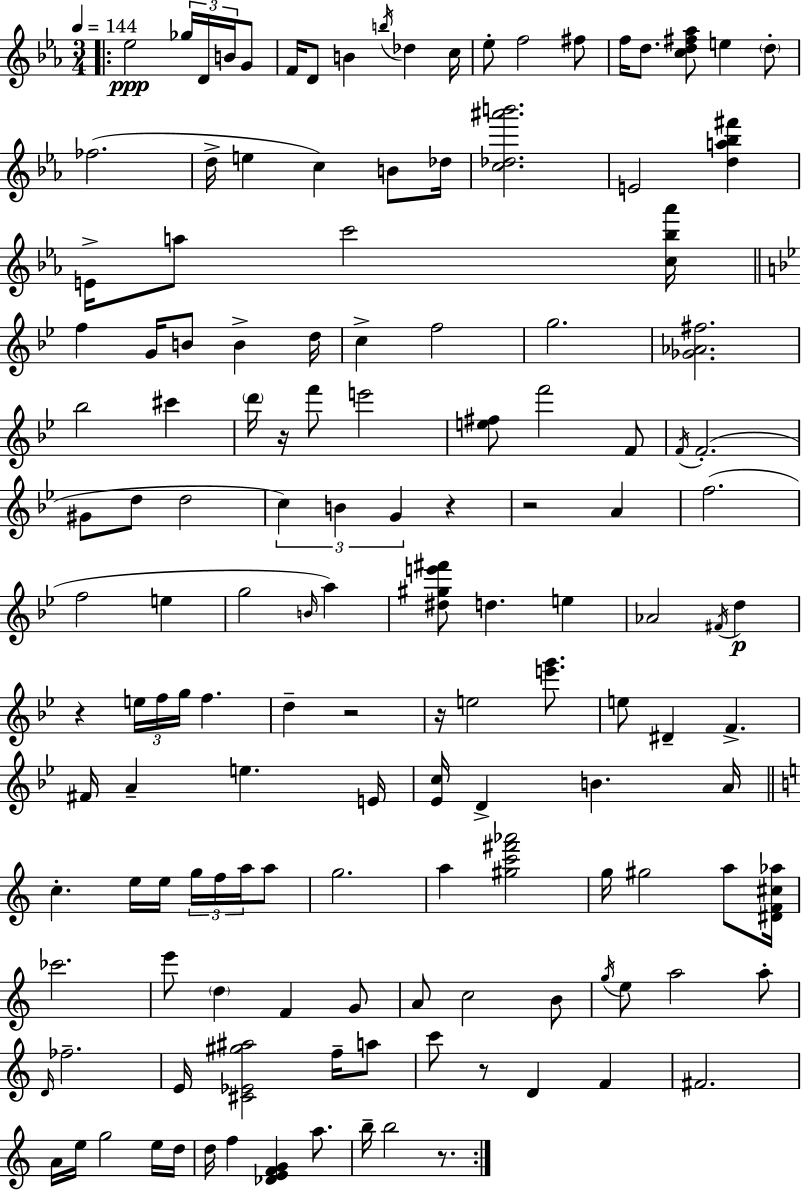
{
  \clef treble
  \numericTimeSignature
  \time 3/4
  \key c \minor
  \tempo 4 = 144
  \repeat volta 2 { \bar ".|:" ees''2\ppp \tuplet 3/2 { ges''16 d'16 b'16 } g'8 | f'16 d'8 b'4 \acciaccatura { b''16 } des''4 c''16 | ees''8-. f''2 fis''8 | f''16 d''8. <c'' d'' fis'' aes''>8 e''4 \parenthesize d''8-. | \break fes''2.( | d''16-> e''4 c''4) b'8 des''16 | <c'' des'' ais''' b'''>2. | e'2 <d'' a'' bes'' fis'''>4 | \break e'16-> a''8 c'''2 <c'' bes'' aes'''>16 | \bar "||" \break \key g \minor f''4 g'16 b'8 b'4-> d''16 | c''4-> f''2 | g''2. | <ges' aes' fis''>2. | \break bes''2 cis'''4 | \parenthesize d'''16 r16 f'''8 e'''2 | <e'' fis''>8 f'''2 f'8 | \acciaccatura { f'16 } f'2.-.( | \break gis'8 d''8 d''2 | \tuplet 3/2 { c''4) b'4 g'4 } r4 | r2 a'4 | f''2.( | \break f''2 e''4 | g''2 \grace { b'16 } a''4) | <dis'' gis'' e''' fis'''>8 d''4. e''4 | aes'2 \acciaccatura { fis'16 }\p d''4 | \break r4 \tuplet 3/2 { e''16 f''16 g''16 } f''4. | d''4-- r2 | r16 e''2 <e''' g'''>8. | e''8 dis'4-- f'4.-> | \break fis'16 a'4-- e''4. e'16 | <ees' c''>16 d'4-> b'4. a'16 | \bar "||" \break \key c \major c''4.-. e''16 e''16 \tuplet 3/2 { g''16 f''16 a''16 } a''8 | g''2. | a''4 <gis'' c''' fis''' aes'''>2 | g''16 gis''2 a''8 <dis' f' cis'' aes''>16 | \break ces'''2. | e'''8 \parenthesize d''4 f'4 g'8 | a'8 c''2 b'8 | \acciaccatura { g''16 } e''8 a''2 a''8-. | \break \grace { d'16 } fes''2.-- | e'16 <cis' ees' gis'' ais''>2 f''16-- a''8 | c'''8 r8 d'4 f'4 | fis'2. | \break a'16 e''16 g''2 e''16 d''16 | d''16 f''4 <des' e' f' g'>4 a''8. | b''16-- b''2 r8. | }
}